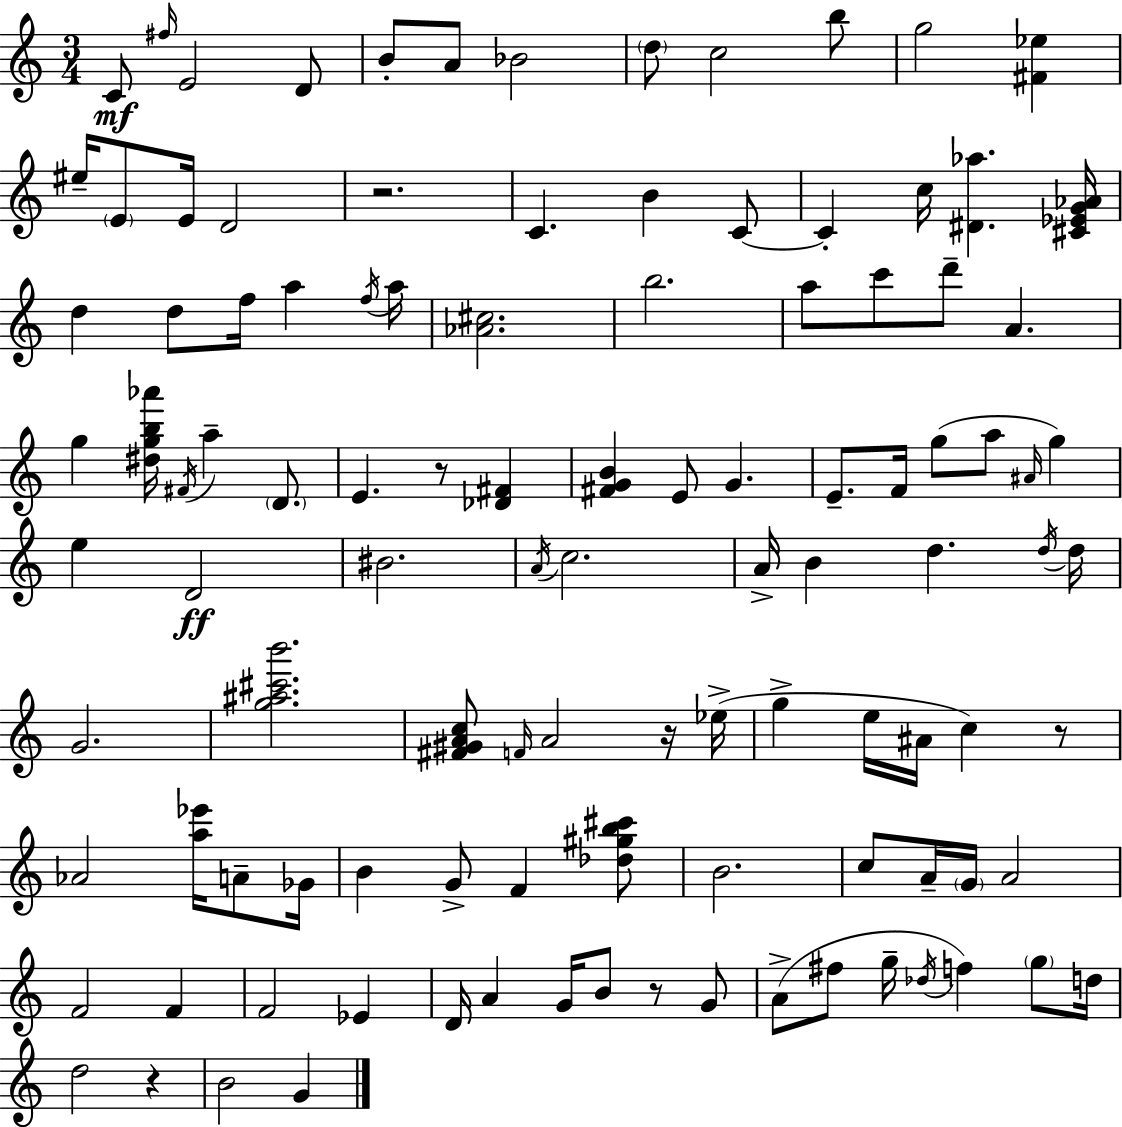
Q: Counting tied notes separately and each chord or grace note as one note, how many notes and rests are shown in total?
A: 109